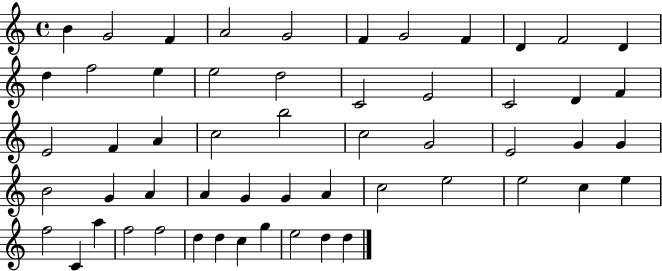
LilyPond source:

{
  \clef treble
  \time 4/4
  \defaultTimeSignature
  \key c \major
  b'4 g'2 f'4 | a'2 g'2 | f'4 g'2 f'4 | d'4 f'2 d'4 | \break d''4 f''2 e''4 | e''2 d''2 | c'2 e'2 | c'2 d'4 f'4 | \break e'2 f'4 a'4 | c''2 b''2 | c''2 g'2 | e'2 g'4 g'4 | \break b'2 g'4 a'4 | a'4 g'4 g'4 a'4 | c''2 e''2 | e''2 c''4 e''4 | \break f''2 c'4 a''4 | f''2 f''2 | d''4 d''4 c''4 g''4 | e''2 d''4 d''4 | \break \bar "|."
}